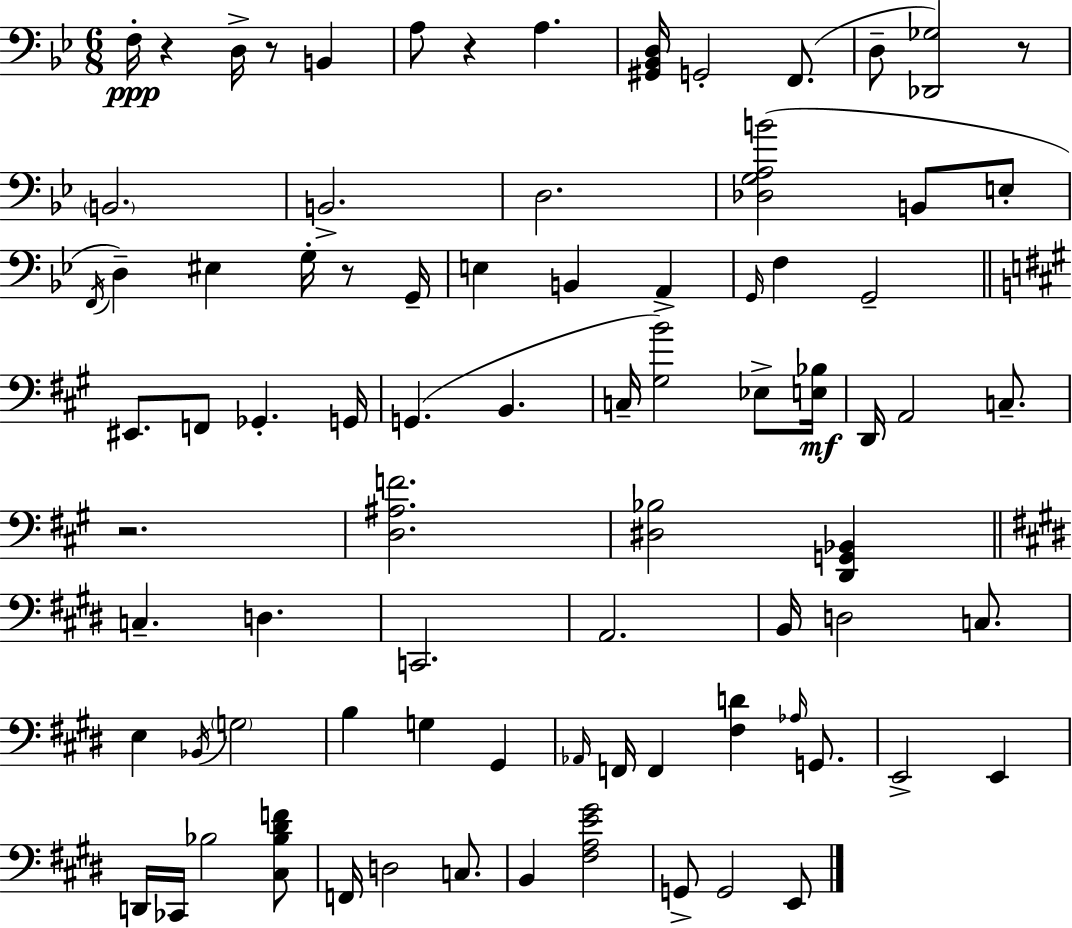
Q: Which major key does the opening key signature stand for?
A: Bb major